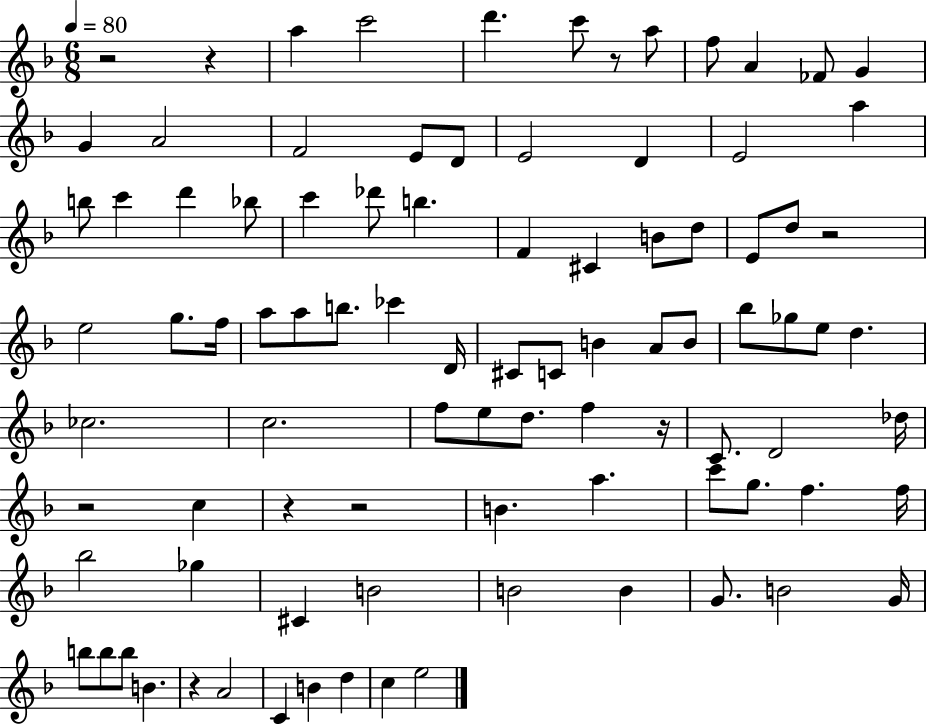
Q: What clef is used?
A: treble